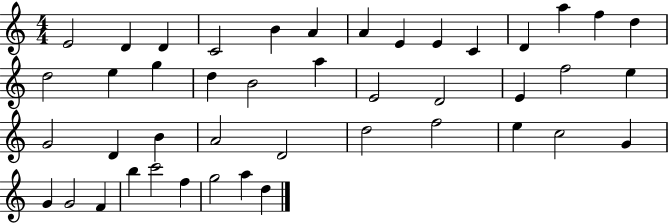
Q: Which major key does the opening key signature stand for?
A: C major